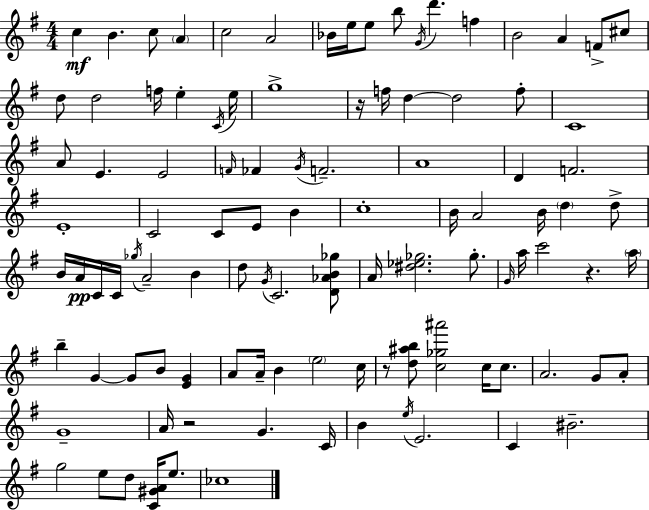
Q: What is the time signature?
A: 4/4